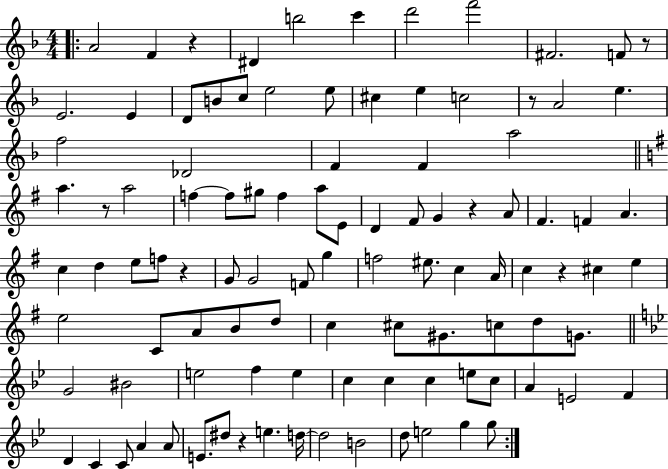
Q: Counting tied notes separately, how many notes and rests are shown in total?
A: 103